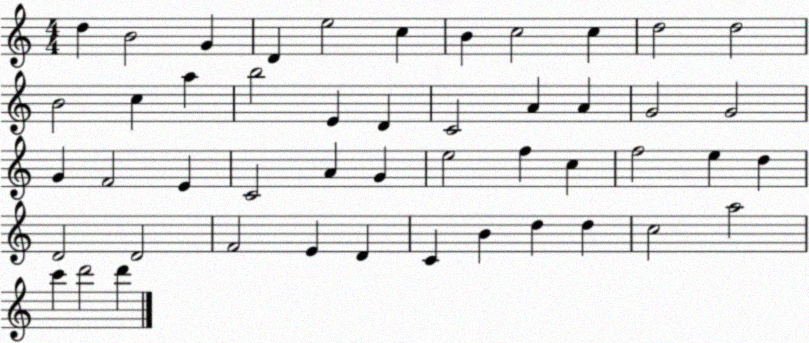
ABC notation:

X:1
T:
M:4/4
L:1/8
K:C
d2 B4 G2 | D2 e4 c2 | B2 c4 c2 | d4 d4 |
B4 c2 a2 | b4 E2 D2 | C4 A2 A2 | G4 G4 |
G2 F4 E2 | C4 A2 G2 | e4 f2 c2 | f4 e2 d2 |
D4 D4 | F4 E2 D2 | C2 B2 d2 d2 | c4 a4 |
c'2 d'4 d'2 |]